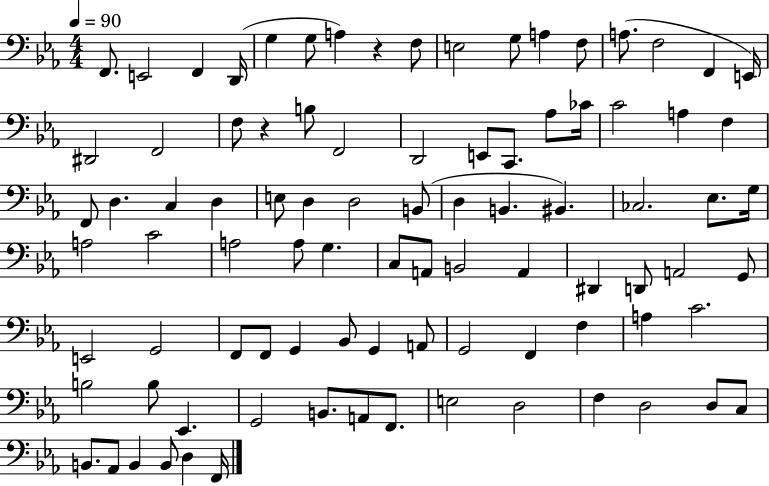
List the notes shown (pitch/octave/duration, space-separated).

F2/e. E2/h F2/q D2/s G3/q G3/e A3/q R/q F3/e E3/h G3/e A3/q F3/e A3/e. F3/h F2/q E2/s D#2/h F2/h F3/e R/q B3/e F2/h D2/h E2/e C2/e. Ab3/e Cb4/s C4/h A3/q F3/q F2/e D3/q. C3/q D3/q E3/e D3/q D3/h B2/e D3/q B2/q. B#2/q. Cb3/h. Eb3/e. G3/s A3/h C4/h A3/h A3/e G3/q. C3/e A2/e B2/h A2/q D#2/q D2/e A2/h G2/e E2/h G2/h F2/e F2/e G2/q Bb2/e G2/q A2/e G2/h F2/q F3/q A3/q C4/h. B3/h B3/e Eb2/q. G2/h B2/e. A2/e F2/e. E3/h D3/h F3/q D3/h D3/e C3/e B2/e. Ab2/e B2/q B2/e D3/q F2/s